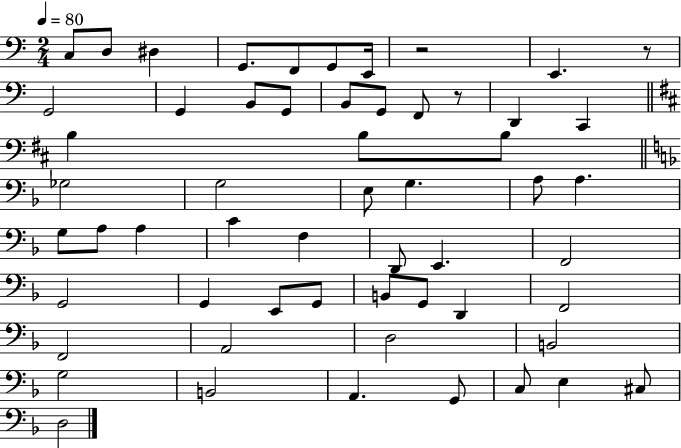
X:1
T:
M:2/4
L:1/8
Q:1/4=80
K:C clef=bass
C, D, ^D,2 | G,,3/2 F,, G,, E,,/2 | z4 | E,,3 z |
G,,4 | G,,2 B,, G,, | B,, G,, F,, z | D,,2 C,,2 ||
K:Bm clef=bass
B,2 B, B, ||
K:Dm clef=bass
_G,4 | G,4 | E, G,3 | A, A,3 |
G, A, A,2 | C2 F,2 | D,, E,,3 | F,,4 |
G,,4 | G,,2 E,, G,, | =B,, G,, D,,2 | F,,4 |
F,,4 | A,,4 | D,4 | =B,,4 |
G,4 | =B,,4 | A,,3 G,, | C, E,2 ^C, |
D,4 |]